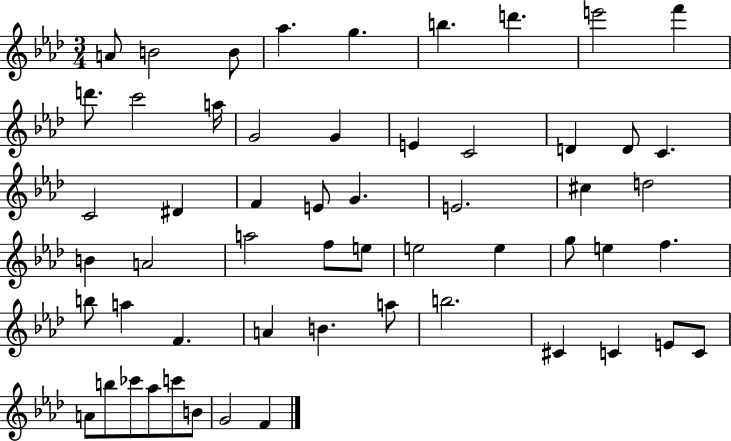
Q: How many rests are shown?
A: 0